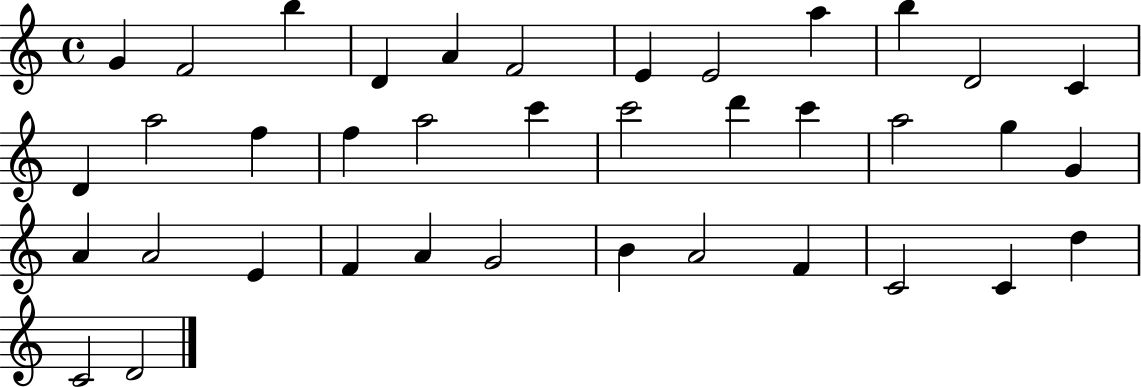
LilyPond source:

{
  \clef treble
  \time 4/4
  \defaultTimeSignature
  \key c \major
  g'4 f'2 b''4 | d'4 a'4 f'2 | e'4 e'2 a''4 | b''4 d'2 c'4 | \break d'4 a''2 f''4 | f''4 a''2 c'''4 | c'''2 d'''4 c'''4 | a''2 g''4 g'4 | \break a'4 a'2 e'4 | f'4 a'4 g'2 | b'4 a'2 f'4 | c'2 c'4 d''4 | \break c'2 d'2 | \bar "|."
}